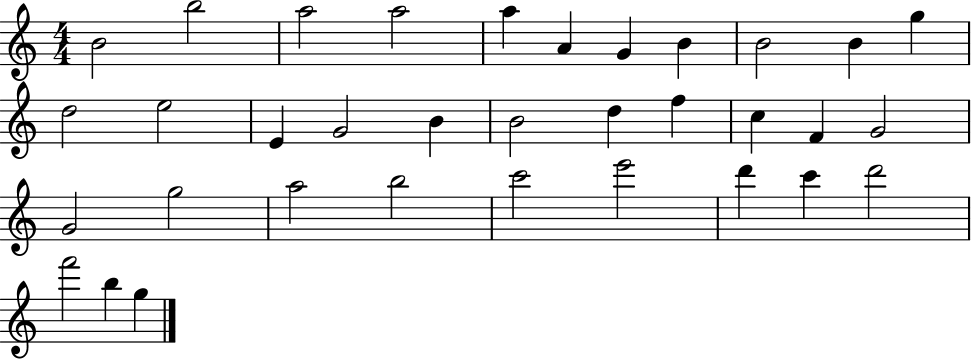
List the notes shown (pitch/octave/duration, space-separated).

B4/h B5/h A5/h A5/h A5/q A4/q G4/q B4/q B4/h B4/q G5/q D5/h E5/h E4/q G4/h B4/q B4/h D5/q F5/q C5/q F4/q G4/h G4/h G5/h A5/h B5/h C6/h E6/h D6/q C6/q D6/h F6/h B5/q G5/q